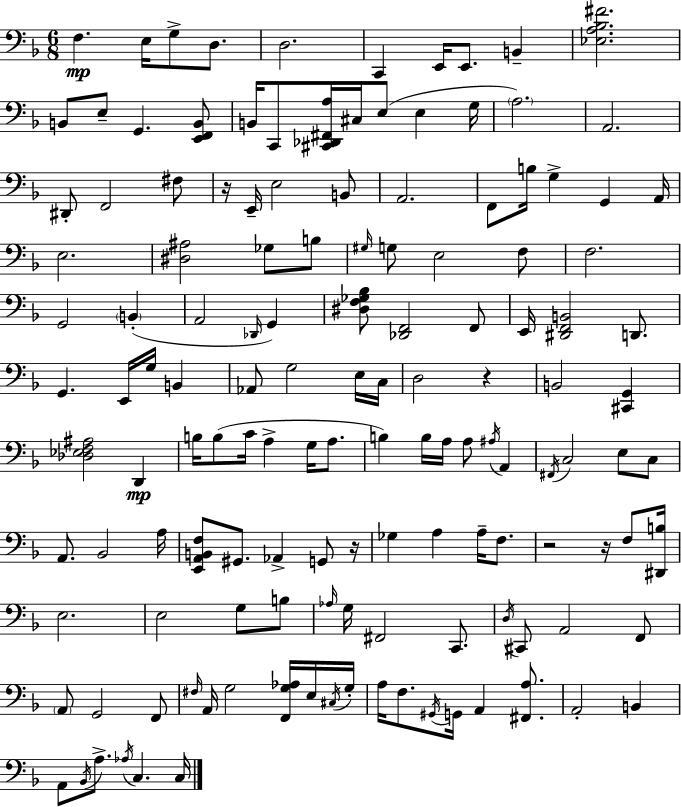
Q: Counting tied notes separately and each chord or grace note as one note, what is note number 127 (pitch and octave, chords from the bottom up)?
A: B2